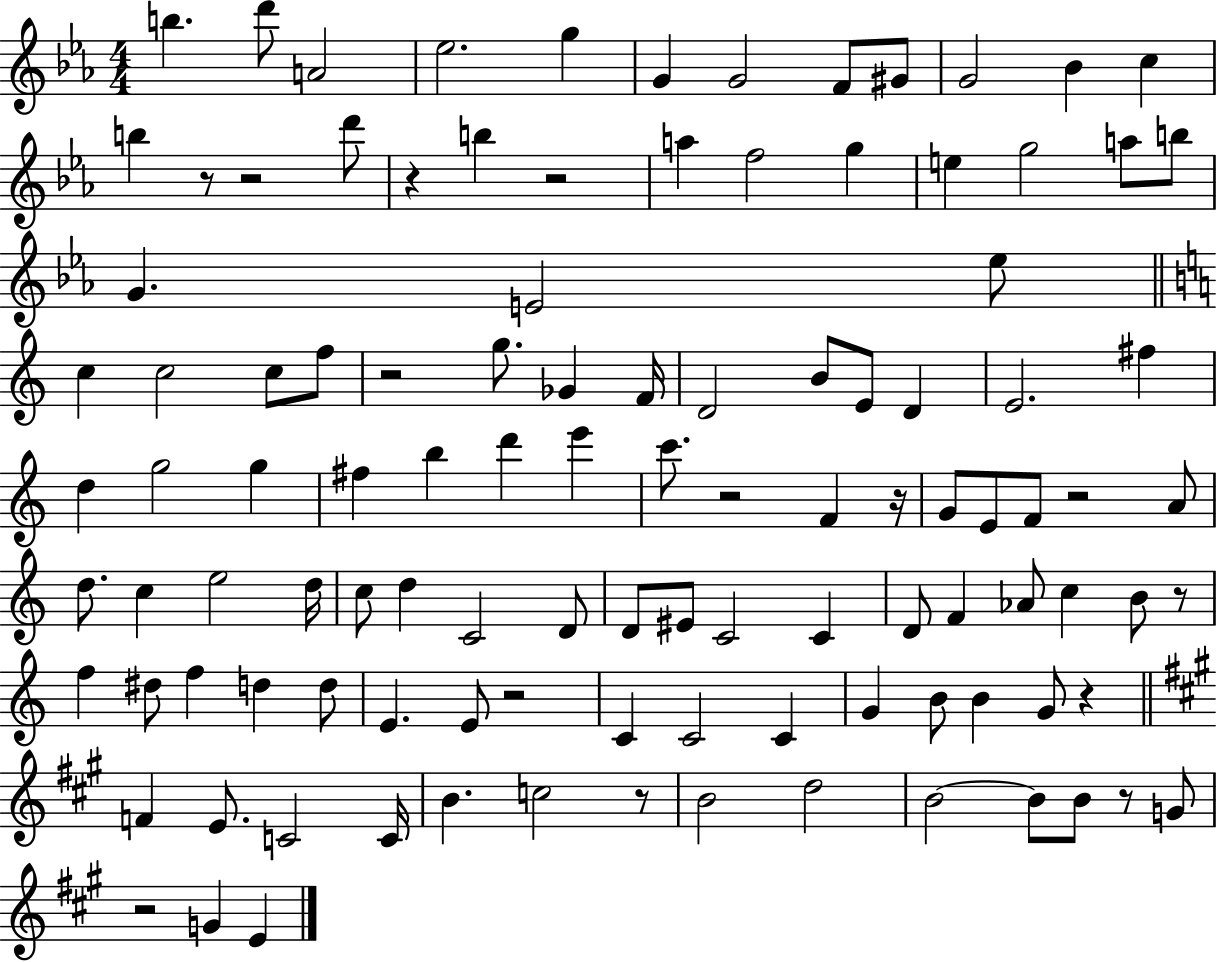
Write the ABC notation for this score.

X:1
T:
M:4/4
L:1/8
K:Eb
=b3 d' =A4 | e6 g2 | G2 G4 F ^G | G4 B2 c2 |
=b2 z z4 d' | z2 =b2 z4 | =a2 f4 g2 | =e2 g4 =a =b |
G3 =E4 _e ||
K:Am
c2 c4 c f | z4 g3/2 _G2 F/2 | D4 B E D2 | E6 ^f2 |
d2 g4 g2 | ^f2 b2 d'2 e'2 | c'3/2 z4 F2 z/2 | G E F z4 A |
d3/2 c2 e4 d/2 | c d2 C4 D | D ^E C4 C2 | D F2 _A c2 B z |
f2 ^d f2 =d2 =d | E3 E z4 | C2 C4 C2 | G2 B B2 G z2 ||
K:A
=F2 E3/2 =C4 =C/2 | B3 =c4 z | B4 d4 | B4- B B z =G |
z4 =G2 E2 |]